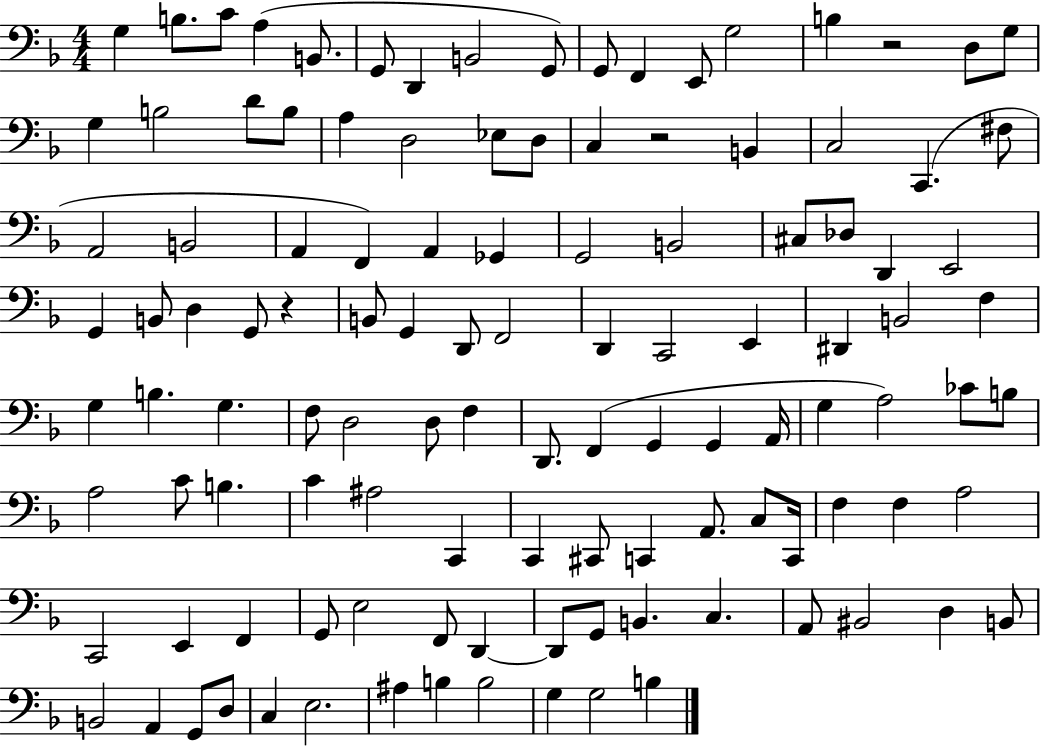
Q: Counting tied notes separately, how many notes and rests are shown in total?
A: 116